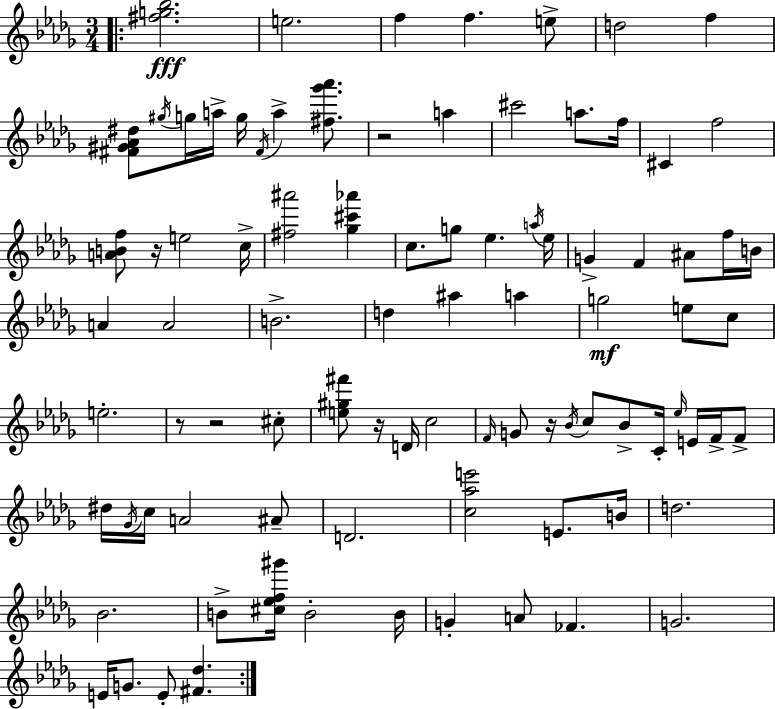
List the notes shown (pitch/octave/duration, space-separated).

[F#5,G5,Bb5]/h. E5/h. F5/q F5/q. E5/e D5/h F5/q [F#4,G#4,Ab4,D#5]/e {G#5/s} G5/s A5/s G5/s {F#4/s} A5/q [F#5,Gb6,Ab6]/e. R/h A5/q C#6/h A5/e. F5/s C#4/q F5/h [A4,B4,F5]/e R/s E5/h C5/s [F#5,A#6]/h [Gb5,C#6,Ab6]/q C5/e. G5/e Eb5/q. {A5/s} Eb5/s G4/q F4/q A#4/e F5/s B4/s A4/q A4/h B4/h. D5/q A#5/q A5/q G5/h E5/e C5/e E5/h. R/e R/h C#5/e [E5,G#5,F#6]/e R/s D4/s C5/h {F4/s} G4/e R/s {Bb4/s} C5/e Bb4/e C4/s {Eb5/s} E4/s F4/s F4/e D#5/s {Gb4/s} C5/s A4/h A#4/e D4/h. [C5,Ab5,E6]/h E4/e. B4/s D5/h. Bb4/h. B4/e [C#5,Eb5,F5,G#6]/s B4/h B4/s G4/q A4/e Fb4/q. G4/h. E4/s G4/e. E4/e [F#4,Db5]/q.